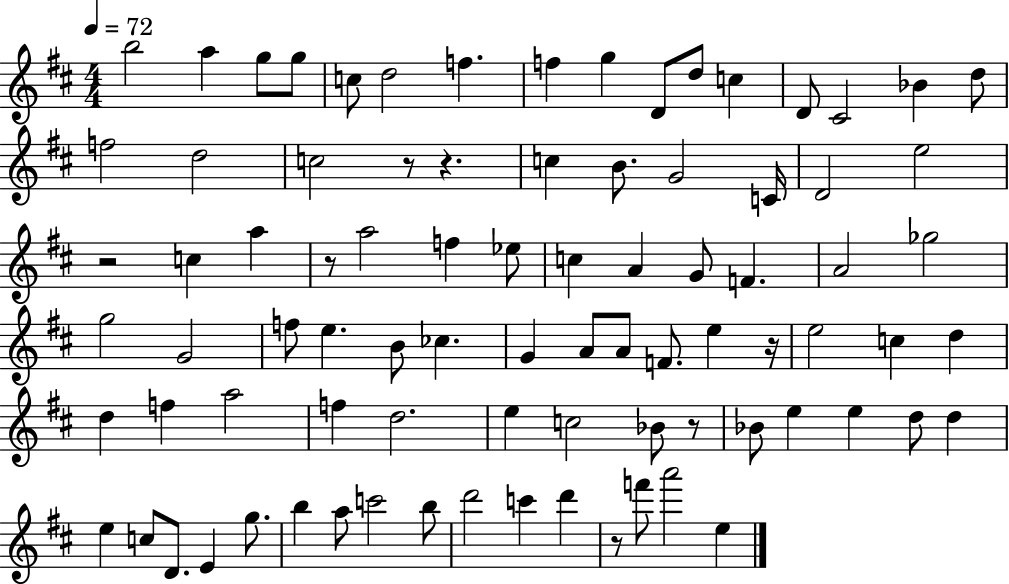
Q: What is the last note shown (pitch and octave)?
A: E5